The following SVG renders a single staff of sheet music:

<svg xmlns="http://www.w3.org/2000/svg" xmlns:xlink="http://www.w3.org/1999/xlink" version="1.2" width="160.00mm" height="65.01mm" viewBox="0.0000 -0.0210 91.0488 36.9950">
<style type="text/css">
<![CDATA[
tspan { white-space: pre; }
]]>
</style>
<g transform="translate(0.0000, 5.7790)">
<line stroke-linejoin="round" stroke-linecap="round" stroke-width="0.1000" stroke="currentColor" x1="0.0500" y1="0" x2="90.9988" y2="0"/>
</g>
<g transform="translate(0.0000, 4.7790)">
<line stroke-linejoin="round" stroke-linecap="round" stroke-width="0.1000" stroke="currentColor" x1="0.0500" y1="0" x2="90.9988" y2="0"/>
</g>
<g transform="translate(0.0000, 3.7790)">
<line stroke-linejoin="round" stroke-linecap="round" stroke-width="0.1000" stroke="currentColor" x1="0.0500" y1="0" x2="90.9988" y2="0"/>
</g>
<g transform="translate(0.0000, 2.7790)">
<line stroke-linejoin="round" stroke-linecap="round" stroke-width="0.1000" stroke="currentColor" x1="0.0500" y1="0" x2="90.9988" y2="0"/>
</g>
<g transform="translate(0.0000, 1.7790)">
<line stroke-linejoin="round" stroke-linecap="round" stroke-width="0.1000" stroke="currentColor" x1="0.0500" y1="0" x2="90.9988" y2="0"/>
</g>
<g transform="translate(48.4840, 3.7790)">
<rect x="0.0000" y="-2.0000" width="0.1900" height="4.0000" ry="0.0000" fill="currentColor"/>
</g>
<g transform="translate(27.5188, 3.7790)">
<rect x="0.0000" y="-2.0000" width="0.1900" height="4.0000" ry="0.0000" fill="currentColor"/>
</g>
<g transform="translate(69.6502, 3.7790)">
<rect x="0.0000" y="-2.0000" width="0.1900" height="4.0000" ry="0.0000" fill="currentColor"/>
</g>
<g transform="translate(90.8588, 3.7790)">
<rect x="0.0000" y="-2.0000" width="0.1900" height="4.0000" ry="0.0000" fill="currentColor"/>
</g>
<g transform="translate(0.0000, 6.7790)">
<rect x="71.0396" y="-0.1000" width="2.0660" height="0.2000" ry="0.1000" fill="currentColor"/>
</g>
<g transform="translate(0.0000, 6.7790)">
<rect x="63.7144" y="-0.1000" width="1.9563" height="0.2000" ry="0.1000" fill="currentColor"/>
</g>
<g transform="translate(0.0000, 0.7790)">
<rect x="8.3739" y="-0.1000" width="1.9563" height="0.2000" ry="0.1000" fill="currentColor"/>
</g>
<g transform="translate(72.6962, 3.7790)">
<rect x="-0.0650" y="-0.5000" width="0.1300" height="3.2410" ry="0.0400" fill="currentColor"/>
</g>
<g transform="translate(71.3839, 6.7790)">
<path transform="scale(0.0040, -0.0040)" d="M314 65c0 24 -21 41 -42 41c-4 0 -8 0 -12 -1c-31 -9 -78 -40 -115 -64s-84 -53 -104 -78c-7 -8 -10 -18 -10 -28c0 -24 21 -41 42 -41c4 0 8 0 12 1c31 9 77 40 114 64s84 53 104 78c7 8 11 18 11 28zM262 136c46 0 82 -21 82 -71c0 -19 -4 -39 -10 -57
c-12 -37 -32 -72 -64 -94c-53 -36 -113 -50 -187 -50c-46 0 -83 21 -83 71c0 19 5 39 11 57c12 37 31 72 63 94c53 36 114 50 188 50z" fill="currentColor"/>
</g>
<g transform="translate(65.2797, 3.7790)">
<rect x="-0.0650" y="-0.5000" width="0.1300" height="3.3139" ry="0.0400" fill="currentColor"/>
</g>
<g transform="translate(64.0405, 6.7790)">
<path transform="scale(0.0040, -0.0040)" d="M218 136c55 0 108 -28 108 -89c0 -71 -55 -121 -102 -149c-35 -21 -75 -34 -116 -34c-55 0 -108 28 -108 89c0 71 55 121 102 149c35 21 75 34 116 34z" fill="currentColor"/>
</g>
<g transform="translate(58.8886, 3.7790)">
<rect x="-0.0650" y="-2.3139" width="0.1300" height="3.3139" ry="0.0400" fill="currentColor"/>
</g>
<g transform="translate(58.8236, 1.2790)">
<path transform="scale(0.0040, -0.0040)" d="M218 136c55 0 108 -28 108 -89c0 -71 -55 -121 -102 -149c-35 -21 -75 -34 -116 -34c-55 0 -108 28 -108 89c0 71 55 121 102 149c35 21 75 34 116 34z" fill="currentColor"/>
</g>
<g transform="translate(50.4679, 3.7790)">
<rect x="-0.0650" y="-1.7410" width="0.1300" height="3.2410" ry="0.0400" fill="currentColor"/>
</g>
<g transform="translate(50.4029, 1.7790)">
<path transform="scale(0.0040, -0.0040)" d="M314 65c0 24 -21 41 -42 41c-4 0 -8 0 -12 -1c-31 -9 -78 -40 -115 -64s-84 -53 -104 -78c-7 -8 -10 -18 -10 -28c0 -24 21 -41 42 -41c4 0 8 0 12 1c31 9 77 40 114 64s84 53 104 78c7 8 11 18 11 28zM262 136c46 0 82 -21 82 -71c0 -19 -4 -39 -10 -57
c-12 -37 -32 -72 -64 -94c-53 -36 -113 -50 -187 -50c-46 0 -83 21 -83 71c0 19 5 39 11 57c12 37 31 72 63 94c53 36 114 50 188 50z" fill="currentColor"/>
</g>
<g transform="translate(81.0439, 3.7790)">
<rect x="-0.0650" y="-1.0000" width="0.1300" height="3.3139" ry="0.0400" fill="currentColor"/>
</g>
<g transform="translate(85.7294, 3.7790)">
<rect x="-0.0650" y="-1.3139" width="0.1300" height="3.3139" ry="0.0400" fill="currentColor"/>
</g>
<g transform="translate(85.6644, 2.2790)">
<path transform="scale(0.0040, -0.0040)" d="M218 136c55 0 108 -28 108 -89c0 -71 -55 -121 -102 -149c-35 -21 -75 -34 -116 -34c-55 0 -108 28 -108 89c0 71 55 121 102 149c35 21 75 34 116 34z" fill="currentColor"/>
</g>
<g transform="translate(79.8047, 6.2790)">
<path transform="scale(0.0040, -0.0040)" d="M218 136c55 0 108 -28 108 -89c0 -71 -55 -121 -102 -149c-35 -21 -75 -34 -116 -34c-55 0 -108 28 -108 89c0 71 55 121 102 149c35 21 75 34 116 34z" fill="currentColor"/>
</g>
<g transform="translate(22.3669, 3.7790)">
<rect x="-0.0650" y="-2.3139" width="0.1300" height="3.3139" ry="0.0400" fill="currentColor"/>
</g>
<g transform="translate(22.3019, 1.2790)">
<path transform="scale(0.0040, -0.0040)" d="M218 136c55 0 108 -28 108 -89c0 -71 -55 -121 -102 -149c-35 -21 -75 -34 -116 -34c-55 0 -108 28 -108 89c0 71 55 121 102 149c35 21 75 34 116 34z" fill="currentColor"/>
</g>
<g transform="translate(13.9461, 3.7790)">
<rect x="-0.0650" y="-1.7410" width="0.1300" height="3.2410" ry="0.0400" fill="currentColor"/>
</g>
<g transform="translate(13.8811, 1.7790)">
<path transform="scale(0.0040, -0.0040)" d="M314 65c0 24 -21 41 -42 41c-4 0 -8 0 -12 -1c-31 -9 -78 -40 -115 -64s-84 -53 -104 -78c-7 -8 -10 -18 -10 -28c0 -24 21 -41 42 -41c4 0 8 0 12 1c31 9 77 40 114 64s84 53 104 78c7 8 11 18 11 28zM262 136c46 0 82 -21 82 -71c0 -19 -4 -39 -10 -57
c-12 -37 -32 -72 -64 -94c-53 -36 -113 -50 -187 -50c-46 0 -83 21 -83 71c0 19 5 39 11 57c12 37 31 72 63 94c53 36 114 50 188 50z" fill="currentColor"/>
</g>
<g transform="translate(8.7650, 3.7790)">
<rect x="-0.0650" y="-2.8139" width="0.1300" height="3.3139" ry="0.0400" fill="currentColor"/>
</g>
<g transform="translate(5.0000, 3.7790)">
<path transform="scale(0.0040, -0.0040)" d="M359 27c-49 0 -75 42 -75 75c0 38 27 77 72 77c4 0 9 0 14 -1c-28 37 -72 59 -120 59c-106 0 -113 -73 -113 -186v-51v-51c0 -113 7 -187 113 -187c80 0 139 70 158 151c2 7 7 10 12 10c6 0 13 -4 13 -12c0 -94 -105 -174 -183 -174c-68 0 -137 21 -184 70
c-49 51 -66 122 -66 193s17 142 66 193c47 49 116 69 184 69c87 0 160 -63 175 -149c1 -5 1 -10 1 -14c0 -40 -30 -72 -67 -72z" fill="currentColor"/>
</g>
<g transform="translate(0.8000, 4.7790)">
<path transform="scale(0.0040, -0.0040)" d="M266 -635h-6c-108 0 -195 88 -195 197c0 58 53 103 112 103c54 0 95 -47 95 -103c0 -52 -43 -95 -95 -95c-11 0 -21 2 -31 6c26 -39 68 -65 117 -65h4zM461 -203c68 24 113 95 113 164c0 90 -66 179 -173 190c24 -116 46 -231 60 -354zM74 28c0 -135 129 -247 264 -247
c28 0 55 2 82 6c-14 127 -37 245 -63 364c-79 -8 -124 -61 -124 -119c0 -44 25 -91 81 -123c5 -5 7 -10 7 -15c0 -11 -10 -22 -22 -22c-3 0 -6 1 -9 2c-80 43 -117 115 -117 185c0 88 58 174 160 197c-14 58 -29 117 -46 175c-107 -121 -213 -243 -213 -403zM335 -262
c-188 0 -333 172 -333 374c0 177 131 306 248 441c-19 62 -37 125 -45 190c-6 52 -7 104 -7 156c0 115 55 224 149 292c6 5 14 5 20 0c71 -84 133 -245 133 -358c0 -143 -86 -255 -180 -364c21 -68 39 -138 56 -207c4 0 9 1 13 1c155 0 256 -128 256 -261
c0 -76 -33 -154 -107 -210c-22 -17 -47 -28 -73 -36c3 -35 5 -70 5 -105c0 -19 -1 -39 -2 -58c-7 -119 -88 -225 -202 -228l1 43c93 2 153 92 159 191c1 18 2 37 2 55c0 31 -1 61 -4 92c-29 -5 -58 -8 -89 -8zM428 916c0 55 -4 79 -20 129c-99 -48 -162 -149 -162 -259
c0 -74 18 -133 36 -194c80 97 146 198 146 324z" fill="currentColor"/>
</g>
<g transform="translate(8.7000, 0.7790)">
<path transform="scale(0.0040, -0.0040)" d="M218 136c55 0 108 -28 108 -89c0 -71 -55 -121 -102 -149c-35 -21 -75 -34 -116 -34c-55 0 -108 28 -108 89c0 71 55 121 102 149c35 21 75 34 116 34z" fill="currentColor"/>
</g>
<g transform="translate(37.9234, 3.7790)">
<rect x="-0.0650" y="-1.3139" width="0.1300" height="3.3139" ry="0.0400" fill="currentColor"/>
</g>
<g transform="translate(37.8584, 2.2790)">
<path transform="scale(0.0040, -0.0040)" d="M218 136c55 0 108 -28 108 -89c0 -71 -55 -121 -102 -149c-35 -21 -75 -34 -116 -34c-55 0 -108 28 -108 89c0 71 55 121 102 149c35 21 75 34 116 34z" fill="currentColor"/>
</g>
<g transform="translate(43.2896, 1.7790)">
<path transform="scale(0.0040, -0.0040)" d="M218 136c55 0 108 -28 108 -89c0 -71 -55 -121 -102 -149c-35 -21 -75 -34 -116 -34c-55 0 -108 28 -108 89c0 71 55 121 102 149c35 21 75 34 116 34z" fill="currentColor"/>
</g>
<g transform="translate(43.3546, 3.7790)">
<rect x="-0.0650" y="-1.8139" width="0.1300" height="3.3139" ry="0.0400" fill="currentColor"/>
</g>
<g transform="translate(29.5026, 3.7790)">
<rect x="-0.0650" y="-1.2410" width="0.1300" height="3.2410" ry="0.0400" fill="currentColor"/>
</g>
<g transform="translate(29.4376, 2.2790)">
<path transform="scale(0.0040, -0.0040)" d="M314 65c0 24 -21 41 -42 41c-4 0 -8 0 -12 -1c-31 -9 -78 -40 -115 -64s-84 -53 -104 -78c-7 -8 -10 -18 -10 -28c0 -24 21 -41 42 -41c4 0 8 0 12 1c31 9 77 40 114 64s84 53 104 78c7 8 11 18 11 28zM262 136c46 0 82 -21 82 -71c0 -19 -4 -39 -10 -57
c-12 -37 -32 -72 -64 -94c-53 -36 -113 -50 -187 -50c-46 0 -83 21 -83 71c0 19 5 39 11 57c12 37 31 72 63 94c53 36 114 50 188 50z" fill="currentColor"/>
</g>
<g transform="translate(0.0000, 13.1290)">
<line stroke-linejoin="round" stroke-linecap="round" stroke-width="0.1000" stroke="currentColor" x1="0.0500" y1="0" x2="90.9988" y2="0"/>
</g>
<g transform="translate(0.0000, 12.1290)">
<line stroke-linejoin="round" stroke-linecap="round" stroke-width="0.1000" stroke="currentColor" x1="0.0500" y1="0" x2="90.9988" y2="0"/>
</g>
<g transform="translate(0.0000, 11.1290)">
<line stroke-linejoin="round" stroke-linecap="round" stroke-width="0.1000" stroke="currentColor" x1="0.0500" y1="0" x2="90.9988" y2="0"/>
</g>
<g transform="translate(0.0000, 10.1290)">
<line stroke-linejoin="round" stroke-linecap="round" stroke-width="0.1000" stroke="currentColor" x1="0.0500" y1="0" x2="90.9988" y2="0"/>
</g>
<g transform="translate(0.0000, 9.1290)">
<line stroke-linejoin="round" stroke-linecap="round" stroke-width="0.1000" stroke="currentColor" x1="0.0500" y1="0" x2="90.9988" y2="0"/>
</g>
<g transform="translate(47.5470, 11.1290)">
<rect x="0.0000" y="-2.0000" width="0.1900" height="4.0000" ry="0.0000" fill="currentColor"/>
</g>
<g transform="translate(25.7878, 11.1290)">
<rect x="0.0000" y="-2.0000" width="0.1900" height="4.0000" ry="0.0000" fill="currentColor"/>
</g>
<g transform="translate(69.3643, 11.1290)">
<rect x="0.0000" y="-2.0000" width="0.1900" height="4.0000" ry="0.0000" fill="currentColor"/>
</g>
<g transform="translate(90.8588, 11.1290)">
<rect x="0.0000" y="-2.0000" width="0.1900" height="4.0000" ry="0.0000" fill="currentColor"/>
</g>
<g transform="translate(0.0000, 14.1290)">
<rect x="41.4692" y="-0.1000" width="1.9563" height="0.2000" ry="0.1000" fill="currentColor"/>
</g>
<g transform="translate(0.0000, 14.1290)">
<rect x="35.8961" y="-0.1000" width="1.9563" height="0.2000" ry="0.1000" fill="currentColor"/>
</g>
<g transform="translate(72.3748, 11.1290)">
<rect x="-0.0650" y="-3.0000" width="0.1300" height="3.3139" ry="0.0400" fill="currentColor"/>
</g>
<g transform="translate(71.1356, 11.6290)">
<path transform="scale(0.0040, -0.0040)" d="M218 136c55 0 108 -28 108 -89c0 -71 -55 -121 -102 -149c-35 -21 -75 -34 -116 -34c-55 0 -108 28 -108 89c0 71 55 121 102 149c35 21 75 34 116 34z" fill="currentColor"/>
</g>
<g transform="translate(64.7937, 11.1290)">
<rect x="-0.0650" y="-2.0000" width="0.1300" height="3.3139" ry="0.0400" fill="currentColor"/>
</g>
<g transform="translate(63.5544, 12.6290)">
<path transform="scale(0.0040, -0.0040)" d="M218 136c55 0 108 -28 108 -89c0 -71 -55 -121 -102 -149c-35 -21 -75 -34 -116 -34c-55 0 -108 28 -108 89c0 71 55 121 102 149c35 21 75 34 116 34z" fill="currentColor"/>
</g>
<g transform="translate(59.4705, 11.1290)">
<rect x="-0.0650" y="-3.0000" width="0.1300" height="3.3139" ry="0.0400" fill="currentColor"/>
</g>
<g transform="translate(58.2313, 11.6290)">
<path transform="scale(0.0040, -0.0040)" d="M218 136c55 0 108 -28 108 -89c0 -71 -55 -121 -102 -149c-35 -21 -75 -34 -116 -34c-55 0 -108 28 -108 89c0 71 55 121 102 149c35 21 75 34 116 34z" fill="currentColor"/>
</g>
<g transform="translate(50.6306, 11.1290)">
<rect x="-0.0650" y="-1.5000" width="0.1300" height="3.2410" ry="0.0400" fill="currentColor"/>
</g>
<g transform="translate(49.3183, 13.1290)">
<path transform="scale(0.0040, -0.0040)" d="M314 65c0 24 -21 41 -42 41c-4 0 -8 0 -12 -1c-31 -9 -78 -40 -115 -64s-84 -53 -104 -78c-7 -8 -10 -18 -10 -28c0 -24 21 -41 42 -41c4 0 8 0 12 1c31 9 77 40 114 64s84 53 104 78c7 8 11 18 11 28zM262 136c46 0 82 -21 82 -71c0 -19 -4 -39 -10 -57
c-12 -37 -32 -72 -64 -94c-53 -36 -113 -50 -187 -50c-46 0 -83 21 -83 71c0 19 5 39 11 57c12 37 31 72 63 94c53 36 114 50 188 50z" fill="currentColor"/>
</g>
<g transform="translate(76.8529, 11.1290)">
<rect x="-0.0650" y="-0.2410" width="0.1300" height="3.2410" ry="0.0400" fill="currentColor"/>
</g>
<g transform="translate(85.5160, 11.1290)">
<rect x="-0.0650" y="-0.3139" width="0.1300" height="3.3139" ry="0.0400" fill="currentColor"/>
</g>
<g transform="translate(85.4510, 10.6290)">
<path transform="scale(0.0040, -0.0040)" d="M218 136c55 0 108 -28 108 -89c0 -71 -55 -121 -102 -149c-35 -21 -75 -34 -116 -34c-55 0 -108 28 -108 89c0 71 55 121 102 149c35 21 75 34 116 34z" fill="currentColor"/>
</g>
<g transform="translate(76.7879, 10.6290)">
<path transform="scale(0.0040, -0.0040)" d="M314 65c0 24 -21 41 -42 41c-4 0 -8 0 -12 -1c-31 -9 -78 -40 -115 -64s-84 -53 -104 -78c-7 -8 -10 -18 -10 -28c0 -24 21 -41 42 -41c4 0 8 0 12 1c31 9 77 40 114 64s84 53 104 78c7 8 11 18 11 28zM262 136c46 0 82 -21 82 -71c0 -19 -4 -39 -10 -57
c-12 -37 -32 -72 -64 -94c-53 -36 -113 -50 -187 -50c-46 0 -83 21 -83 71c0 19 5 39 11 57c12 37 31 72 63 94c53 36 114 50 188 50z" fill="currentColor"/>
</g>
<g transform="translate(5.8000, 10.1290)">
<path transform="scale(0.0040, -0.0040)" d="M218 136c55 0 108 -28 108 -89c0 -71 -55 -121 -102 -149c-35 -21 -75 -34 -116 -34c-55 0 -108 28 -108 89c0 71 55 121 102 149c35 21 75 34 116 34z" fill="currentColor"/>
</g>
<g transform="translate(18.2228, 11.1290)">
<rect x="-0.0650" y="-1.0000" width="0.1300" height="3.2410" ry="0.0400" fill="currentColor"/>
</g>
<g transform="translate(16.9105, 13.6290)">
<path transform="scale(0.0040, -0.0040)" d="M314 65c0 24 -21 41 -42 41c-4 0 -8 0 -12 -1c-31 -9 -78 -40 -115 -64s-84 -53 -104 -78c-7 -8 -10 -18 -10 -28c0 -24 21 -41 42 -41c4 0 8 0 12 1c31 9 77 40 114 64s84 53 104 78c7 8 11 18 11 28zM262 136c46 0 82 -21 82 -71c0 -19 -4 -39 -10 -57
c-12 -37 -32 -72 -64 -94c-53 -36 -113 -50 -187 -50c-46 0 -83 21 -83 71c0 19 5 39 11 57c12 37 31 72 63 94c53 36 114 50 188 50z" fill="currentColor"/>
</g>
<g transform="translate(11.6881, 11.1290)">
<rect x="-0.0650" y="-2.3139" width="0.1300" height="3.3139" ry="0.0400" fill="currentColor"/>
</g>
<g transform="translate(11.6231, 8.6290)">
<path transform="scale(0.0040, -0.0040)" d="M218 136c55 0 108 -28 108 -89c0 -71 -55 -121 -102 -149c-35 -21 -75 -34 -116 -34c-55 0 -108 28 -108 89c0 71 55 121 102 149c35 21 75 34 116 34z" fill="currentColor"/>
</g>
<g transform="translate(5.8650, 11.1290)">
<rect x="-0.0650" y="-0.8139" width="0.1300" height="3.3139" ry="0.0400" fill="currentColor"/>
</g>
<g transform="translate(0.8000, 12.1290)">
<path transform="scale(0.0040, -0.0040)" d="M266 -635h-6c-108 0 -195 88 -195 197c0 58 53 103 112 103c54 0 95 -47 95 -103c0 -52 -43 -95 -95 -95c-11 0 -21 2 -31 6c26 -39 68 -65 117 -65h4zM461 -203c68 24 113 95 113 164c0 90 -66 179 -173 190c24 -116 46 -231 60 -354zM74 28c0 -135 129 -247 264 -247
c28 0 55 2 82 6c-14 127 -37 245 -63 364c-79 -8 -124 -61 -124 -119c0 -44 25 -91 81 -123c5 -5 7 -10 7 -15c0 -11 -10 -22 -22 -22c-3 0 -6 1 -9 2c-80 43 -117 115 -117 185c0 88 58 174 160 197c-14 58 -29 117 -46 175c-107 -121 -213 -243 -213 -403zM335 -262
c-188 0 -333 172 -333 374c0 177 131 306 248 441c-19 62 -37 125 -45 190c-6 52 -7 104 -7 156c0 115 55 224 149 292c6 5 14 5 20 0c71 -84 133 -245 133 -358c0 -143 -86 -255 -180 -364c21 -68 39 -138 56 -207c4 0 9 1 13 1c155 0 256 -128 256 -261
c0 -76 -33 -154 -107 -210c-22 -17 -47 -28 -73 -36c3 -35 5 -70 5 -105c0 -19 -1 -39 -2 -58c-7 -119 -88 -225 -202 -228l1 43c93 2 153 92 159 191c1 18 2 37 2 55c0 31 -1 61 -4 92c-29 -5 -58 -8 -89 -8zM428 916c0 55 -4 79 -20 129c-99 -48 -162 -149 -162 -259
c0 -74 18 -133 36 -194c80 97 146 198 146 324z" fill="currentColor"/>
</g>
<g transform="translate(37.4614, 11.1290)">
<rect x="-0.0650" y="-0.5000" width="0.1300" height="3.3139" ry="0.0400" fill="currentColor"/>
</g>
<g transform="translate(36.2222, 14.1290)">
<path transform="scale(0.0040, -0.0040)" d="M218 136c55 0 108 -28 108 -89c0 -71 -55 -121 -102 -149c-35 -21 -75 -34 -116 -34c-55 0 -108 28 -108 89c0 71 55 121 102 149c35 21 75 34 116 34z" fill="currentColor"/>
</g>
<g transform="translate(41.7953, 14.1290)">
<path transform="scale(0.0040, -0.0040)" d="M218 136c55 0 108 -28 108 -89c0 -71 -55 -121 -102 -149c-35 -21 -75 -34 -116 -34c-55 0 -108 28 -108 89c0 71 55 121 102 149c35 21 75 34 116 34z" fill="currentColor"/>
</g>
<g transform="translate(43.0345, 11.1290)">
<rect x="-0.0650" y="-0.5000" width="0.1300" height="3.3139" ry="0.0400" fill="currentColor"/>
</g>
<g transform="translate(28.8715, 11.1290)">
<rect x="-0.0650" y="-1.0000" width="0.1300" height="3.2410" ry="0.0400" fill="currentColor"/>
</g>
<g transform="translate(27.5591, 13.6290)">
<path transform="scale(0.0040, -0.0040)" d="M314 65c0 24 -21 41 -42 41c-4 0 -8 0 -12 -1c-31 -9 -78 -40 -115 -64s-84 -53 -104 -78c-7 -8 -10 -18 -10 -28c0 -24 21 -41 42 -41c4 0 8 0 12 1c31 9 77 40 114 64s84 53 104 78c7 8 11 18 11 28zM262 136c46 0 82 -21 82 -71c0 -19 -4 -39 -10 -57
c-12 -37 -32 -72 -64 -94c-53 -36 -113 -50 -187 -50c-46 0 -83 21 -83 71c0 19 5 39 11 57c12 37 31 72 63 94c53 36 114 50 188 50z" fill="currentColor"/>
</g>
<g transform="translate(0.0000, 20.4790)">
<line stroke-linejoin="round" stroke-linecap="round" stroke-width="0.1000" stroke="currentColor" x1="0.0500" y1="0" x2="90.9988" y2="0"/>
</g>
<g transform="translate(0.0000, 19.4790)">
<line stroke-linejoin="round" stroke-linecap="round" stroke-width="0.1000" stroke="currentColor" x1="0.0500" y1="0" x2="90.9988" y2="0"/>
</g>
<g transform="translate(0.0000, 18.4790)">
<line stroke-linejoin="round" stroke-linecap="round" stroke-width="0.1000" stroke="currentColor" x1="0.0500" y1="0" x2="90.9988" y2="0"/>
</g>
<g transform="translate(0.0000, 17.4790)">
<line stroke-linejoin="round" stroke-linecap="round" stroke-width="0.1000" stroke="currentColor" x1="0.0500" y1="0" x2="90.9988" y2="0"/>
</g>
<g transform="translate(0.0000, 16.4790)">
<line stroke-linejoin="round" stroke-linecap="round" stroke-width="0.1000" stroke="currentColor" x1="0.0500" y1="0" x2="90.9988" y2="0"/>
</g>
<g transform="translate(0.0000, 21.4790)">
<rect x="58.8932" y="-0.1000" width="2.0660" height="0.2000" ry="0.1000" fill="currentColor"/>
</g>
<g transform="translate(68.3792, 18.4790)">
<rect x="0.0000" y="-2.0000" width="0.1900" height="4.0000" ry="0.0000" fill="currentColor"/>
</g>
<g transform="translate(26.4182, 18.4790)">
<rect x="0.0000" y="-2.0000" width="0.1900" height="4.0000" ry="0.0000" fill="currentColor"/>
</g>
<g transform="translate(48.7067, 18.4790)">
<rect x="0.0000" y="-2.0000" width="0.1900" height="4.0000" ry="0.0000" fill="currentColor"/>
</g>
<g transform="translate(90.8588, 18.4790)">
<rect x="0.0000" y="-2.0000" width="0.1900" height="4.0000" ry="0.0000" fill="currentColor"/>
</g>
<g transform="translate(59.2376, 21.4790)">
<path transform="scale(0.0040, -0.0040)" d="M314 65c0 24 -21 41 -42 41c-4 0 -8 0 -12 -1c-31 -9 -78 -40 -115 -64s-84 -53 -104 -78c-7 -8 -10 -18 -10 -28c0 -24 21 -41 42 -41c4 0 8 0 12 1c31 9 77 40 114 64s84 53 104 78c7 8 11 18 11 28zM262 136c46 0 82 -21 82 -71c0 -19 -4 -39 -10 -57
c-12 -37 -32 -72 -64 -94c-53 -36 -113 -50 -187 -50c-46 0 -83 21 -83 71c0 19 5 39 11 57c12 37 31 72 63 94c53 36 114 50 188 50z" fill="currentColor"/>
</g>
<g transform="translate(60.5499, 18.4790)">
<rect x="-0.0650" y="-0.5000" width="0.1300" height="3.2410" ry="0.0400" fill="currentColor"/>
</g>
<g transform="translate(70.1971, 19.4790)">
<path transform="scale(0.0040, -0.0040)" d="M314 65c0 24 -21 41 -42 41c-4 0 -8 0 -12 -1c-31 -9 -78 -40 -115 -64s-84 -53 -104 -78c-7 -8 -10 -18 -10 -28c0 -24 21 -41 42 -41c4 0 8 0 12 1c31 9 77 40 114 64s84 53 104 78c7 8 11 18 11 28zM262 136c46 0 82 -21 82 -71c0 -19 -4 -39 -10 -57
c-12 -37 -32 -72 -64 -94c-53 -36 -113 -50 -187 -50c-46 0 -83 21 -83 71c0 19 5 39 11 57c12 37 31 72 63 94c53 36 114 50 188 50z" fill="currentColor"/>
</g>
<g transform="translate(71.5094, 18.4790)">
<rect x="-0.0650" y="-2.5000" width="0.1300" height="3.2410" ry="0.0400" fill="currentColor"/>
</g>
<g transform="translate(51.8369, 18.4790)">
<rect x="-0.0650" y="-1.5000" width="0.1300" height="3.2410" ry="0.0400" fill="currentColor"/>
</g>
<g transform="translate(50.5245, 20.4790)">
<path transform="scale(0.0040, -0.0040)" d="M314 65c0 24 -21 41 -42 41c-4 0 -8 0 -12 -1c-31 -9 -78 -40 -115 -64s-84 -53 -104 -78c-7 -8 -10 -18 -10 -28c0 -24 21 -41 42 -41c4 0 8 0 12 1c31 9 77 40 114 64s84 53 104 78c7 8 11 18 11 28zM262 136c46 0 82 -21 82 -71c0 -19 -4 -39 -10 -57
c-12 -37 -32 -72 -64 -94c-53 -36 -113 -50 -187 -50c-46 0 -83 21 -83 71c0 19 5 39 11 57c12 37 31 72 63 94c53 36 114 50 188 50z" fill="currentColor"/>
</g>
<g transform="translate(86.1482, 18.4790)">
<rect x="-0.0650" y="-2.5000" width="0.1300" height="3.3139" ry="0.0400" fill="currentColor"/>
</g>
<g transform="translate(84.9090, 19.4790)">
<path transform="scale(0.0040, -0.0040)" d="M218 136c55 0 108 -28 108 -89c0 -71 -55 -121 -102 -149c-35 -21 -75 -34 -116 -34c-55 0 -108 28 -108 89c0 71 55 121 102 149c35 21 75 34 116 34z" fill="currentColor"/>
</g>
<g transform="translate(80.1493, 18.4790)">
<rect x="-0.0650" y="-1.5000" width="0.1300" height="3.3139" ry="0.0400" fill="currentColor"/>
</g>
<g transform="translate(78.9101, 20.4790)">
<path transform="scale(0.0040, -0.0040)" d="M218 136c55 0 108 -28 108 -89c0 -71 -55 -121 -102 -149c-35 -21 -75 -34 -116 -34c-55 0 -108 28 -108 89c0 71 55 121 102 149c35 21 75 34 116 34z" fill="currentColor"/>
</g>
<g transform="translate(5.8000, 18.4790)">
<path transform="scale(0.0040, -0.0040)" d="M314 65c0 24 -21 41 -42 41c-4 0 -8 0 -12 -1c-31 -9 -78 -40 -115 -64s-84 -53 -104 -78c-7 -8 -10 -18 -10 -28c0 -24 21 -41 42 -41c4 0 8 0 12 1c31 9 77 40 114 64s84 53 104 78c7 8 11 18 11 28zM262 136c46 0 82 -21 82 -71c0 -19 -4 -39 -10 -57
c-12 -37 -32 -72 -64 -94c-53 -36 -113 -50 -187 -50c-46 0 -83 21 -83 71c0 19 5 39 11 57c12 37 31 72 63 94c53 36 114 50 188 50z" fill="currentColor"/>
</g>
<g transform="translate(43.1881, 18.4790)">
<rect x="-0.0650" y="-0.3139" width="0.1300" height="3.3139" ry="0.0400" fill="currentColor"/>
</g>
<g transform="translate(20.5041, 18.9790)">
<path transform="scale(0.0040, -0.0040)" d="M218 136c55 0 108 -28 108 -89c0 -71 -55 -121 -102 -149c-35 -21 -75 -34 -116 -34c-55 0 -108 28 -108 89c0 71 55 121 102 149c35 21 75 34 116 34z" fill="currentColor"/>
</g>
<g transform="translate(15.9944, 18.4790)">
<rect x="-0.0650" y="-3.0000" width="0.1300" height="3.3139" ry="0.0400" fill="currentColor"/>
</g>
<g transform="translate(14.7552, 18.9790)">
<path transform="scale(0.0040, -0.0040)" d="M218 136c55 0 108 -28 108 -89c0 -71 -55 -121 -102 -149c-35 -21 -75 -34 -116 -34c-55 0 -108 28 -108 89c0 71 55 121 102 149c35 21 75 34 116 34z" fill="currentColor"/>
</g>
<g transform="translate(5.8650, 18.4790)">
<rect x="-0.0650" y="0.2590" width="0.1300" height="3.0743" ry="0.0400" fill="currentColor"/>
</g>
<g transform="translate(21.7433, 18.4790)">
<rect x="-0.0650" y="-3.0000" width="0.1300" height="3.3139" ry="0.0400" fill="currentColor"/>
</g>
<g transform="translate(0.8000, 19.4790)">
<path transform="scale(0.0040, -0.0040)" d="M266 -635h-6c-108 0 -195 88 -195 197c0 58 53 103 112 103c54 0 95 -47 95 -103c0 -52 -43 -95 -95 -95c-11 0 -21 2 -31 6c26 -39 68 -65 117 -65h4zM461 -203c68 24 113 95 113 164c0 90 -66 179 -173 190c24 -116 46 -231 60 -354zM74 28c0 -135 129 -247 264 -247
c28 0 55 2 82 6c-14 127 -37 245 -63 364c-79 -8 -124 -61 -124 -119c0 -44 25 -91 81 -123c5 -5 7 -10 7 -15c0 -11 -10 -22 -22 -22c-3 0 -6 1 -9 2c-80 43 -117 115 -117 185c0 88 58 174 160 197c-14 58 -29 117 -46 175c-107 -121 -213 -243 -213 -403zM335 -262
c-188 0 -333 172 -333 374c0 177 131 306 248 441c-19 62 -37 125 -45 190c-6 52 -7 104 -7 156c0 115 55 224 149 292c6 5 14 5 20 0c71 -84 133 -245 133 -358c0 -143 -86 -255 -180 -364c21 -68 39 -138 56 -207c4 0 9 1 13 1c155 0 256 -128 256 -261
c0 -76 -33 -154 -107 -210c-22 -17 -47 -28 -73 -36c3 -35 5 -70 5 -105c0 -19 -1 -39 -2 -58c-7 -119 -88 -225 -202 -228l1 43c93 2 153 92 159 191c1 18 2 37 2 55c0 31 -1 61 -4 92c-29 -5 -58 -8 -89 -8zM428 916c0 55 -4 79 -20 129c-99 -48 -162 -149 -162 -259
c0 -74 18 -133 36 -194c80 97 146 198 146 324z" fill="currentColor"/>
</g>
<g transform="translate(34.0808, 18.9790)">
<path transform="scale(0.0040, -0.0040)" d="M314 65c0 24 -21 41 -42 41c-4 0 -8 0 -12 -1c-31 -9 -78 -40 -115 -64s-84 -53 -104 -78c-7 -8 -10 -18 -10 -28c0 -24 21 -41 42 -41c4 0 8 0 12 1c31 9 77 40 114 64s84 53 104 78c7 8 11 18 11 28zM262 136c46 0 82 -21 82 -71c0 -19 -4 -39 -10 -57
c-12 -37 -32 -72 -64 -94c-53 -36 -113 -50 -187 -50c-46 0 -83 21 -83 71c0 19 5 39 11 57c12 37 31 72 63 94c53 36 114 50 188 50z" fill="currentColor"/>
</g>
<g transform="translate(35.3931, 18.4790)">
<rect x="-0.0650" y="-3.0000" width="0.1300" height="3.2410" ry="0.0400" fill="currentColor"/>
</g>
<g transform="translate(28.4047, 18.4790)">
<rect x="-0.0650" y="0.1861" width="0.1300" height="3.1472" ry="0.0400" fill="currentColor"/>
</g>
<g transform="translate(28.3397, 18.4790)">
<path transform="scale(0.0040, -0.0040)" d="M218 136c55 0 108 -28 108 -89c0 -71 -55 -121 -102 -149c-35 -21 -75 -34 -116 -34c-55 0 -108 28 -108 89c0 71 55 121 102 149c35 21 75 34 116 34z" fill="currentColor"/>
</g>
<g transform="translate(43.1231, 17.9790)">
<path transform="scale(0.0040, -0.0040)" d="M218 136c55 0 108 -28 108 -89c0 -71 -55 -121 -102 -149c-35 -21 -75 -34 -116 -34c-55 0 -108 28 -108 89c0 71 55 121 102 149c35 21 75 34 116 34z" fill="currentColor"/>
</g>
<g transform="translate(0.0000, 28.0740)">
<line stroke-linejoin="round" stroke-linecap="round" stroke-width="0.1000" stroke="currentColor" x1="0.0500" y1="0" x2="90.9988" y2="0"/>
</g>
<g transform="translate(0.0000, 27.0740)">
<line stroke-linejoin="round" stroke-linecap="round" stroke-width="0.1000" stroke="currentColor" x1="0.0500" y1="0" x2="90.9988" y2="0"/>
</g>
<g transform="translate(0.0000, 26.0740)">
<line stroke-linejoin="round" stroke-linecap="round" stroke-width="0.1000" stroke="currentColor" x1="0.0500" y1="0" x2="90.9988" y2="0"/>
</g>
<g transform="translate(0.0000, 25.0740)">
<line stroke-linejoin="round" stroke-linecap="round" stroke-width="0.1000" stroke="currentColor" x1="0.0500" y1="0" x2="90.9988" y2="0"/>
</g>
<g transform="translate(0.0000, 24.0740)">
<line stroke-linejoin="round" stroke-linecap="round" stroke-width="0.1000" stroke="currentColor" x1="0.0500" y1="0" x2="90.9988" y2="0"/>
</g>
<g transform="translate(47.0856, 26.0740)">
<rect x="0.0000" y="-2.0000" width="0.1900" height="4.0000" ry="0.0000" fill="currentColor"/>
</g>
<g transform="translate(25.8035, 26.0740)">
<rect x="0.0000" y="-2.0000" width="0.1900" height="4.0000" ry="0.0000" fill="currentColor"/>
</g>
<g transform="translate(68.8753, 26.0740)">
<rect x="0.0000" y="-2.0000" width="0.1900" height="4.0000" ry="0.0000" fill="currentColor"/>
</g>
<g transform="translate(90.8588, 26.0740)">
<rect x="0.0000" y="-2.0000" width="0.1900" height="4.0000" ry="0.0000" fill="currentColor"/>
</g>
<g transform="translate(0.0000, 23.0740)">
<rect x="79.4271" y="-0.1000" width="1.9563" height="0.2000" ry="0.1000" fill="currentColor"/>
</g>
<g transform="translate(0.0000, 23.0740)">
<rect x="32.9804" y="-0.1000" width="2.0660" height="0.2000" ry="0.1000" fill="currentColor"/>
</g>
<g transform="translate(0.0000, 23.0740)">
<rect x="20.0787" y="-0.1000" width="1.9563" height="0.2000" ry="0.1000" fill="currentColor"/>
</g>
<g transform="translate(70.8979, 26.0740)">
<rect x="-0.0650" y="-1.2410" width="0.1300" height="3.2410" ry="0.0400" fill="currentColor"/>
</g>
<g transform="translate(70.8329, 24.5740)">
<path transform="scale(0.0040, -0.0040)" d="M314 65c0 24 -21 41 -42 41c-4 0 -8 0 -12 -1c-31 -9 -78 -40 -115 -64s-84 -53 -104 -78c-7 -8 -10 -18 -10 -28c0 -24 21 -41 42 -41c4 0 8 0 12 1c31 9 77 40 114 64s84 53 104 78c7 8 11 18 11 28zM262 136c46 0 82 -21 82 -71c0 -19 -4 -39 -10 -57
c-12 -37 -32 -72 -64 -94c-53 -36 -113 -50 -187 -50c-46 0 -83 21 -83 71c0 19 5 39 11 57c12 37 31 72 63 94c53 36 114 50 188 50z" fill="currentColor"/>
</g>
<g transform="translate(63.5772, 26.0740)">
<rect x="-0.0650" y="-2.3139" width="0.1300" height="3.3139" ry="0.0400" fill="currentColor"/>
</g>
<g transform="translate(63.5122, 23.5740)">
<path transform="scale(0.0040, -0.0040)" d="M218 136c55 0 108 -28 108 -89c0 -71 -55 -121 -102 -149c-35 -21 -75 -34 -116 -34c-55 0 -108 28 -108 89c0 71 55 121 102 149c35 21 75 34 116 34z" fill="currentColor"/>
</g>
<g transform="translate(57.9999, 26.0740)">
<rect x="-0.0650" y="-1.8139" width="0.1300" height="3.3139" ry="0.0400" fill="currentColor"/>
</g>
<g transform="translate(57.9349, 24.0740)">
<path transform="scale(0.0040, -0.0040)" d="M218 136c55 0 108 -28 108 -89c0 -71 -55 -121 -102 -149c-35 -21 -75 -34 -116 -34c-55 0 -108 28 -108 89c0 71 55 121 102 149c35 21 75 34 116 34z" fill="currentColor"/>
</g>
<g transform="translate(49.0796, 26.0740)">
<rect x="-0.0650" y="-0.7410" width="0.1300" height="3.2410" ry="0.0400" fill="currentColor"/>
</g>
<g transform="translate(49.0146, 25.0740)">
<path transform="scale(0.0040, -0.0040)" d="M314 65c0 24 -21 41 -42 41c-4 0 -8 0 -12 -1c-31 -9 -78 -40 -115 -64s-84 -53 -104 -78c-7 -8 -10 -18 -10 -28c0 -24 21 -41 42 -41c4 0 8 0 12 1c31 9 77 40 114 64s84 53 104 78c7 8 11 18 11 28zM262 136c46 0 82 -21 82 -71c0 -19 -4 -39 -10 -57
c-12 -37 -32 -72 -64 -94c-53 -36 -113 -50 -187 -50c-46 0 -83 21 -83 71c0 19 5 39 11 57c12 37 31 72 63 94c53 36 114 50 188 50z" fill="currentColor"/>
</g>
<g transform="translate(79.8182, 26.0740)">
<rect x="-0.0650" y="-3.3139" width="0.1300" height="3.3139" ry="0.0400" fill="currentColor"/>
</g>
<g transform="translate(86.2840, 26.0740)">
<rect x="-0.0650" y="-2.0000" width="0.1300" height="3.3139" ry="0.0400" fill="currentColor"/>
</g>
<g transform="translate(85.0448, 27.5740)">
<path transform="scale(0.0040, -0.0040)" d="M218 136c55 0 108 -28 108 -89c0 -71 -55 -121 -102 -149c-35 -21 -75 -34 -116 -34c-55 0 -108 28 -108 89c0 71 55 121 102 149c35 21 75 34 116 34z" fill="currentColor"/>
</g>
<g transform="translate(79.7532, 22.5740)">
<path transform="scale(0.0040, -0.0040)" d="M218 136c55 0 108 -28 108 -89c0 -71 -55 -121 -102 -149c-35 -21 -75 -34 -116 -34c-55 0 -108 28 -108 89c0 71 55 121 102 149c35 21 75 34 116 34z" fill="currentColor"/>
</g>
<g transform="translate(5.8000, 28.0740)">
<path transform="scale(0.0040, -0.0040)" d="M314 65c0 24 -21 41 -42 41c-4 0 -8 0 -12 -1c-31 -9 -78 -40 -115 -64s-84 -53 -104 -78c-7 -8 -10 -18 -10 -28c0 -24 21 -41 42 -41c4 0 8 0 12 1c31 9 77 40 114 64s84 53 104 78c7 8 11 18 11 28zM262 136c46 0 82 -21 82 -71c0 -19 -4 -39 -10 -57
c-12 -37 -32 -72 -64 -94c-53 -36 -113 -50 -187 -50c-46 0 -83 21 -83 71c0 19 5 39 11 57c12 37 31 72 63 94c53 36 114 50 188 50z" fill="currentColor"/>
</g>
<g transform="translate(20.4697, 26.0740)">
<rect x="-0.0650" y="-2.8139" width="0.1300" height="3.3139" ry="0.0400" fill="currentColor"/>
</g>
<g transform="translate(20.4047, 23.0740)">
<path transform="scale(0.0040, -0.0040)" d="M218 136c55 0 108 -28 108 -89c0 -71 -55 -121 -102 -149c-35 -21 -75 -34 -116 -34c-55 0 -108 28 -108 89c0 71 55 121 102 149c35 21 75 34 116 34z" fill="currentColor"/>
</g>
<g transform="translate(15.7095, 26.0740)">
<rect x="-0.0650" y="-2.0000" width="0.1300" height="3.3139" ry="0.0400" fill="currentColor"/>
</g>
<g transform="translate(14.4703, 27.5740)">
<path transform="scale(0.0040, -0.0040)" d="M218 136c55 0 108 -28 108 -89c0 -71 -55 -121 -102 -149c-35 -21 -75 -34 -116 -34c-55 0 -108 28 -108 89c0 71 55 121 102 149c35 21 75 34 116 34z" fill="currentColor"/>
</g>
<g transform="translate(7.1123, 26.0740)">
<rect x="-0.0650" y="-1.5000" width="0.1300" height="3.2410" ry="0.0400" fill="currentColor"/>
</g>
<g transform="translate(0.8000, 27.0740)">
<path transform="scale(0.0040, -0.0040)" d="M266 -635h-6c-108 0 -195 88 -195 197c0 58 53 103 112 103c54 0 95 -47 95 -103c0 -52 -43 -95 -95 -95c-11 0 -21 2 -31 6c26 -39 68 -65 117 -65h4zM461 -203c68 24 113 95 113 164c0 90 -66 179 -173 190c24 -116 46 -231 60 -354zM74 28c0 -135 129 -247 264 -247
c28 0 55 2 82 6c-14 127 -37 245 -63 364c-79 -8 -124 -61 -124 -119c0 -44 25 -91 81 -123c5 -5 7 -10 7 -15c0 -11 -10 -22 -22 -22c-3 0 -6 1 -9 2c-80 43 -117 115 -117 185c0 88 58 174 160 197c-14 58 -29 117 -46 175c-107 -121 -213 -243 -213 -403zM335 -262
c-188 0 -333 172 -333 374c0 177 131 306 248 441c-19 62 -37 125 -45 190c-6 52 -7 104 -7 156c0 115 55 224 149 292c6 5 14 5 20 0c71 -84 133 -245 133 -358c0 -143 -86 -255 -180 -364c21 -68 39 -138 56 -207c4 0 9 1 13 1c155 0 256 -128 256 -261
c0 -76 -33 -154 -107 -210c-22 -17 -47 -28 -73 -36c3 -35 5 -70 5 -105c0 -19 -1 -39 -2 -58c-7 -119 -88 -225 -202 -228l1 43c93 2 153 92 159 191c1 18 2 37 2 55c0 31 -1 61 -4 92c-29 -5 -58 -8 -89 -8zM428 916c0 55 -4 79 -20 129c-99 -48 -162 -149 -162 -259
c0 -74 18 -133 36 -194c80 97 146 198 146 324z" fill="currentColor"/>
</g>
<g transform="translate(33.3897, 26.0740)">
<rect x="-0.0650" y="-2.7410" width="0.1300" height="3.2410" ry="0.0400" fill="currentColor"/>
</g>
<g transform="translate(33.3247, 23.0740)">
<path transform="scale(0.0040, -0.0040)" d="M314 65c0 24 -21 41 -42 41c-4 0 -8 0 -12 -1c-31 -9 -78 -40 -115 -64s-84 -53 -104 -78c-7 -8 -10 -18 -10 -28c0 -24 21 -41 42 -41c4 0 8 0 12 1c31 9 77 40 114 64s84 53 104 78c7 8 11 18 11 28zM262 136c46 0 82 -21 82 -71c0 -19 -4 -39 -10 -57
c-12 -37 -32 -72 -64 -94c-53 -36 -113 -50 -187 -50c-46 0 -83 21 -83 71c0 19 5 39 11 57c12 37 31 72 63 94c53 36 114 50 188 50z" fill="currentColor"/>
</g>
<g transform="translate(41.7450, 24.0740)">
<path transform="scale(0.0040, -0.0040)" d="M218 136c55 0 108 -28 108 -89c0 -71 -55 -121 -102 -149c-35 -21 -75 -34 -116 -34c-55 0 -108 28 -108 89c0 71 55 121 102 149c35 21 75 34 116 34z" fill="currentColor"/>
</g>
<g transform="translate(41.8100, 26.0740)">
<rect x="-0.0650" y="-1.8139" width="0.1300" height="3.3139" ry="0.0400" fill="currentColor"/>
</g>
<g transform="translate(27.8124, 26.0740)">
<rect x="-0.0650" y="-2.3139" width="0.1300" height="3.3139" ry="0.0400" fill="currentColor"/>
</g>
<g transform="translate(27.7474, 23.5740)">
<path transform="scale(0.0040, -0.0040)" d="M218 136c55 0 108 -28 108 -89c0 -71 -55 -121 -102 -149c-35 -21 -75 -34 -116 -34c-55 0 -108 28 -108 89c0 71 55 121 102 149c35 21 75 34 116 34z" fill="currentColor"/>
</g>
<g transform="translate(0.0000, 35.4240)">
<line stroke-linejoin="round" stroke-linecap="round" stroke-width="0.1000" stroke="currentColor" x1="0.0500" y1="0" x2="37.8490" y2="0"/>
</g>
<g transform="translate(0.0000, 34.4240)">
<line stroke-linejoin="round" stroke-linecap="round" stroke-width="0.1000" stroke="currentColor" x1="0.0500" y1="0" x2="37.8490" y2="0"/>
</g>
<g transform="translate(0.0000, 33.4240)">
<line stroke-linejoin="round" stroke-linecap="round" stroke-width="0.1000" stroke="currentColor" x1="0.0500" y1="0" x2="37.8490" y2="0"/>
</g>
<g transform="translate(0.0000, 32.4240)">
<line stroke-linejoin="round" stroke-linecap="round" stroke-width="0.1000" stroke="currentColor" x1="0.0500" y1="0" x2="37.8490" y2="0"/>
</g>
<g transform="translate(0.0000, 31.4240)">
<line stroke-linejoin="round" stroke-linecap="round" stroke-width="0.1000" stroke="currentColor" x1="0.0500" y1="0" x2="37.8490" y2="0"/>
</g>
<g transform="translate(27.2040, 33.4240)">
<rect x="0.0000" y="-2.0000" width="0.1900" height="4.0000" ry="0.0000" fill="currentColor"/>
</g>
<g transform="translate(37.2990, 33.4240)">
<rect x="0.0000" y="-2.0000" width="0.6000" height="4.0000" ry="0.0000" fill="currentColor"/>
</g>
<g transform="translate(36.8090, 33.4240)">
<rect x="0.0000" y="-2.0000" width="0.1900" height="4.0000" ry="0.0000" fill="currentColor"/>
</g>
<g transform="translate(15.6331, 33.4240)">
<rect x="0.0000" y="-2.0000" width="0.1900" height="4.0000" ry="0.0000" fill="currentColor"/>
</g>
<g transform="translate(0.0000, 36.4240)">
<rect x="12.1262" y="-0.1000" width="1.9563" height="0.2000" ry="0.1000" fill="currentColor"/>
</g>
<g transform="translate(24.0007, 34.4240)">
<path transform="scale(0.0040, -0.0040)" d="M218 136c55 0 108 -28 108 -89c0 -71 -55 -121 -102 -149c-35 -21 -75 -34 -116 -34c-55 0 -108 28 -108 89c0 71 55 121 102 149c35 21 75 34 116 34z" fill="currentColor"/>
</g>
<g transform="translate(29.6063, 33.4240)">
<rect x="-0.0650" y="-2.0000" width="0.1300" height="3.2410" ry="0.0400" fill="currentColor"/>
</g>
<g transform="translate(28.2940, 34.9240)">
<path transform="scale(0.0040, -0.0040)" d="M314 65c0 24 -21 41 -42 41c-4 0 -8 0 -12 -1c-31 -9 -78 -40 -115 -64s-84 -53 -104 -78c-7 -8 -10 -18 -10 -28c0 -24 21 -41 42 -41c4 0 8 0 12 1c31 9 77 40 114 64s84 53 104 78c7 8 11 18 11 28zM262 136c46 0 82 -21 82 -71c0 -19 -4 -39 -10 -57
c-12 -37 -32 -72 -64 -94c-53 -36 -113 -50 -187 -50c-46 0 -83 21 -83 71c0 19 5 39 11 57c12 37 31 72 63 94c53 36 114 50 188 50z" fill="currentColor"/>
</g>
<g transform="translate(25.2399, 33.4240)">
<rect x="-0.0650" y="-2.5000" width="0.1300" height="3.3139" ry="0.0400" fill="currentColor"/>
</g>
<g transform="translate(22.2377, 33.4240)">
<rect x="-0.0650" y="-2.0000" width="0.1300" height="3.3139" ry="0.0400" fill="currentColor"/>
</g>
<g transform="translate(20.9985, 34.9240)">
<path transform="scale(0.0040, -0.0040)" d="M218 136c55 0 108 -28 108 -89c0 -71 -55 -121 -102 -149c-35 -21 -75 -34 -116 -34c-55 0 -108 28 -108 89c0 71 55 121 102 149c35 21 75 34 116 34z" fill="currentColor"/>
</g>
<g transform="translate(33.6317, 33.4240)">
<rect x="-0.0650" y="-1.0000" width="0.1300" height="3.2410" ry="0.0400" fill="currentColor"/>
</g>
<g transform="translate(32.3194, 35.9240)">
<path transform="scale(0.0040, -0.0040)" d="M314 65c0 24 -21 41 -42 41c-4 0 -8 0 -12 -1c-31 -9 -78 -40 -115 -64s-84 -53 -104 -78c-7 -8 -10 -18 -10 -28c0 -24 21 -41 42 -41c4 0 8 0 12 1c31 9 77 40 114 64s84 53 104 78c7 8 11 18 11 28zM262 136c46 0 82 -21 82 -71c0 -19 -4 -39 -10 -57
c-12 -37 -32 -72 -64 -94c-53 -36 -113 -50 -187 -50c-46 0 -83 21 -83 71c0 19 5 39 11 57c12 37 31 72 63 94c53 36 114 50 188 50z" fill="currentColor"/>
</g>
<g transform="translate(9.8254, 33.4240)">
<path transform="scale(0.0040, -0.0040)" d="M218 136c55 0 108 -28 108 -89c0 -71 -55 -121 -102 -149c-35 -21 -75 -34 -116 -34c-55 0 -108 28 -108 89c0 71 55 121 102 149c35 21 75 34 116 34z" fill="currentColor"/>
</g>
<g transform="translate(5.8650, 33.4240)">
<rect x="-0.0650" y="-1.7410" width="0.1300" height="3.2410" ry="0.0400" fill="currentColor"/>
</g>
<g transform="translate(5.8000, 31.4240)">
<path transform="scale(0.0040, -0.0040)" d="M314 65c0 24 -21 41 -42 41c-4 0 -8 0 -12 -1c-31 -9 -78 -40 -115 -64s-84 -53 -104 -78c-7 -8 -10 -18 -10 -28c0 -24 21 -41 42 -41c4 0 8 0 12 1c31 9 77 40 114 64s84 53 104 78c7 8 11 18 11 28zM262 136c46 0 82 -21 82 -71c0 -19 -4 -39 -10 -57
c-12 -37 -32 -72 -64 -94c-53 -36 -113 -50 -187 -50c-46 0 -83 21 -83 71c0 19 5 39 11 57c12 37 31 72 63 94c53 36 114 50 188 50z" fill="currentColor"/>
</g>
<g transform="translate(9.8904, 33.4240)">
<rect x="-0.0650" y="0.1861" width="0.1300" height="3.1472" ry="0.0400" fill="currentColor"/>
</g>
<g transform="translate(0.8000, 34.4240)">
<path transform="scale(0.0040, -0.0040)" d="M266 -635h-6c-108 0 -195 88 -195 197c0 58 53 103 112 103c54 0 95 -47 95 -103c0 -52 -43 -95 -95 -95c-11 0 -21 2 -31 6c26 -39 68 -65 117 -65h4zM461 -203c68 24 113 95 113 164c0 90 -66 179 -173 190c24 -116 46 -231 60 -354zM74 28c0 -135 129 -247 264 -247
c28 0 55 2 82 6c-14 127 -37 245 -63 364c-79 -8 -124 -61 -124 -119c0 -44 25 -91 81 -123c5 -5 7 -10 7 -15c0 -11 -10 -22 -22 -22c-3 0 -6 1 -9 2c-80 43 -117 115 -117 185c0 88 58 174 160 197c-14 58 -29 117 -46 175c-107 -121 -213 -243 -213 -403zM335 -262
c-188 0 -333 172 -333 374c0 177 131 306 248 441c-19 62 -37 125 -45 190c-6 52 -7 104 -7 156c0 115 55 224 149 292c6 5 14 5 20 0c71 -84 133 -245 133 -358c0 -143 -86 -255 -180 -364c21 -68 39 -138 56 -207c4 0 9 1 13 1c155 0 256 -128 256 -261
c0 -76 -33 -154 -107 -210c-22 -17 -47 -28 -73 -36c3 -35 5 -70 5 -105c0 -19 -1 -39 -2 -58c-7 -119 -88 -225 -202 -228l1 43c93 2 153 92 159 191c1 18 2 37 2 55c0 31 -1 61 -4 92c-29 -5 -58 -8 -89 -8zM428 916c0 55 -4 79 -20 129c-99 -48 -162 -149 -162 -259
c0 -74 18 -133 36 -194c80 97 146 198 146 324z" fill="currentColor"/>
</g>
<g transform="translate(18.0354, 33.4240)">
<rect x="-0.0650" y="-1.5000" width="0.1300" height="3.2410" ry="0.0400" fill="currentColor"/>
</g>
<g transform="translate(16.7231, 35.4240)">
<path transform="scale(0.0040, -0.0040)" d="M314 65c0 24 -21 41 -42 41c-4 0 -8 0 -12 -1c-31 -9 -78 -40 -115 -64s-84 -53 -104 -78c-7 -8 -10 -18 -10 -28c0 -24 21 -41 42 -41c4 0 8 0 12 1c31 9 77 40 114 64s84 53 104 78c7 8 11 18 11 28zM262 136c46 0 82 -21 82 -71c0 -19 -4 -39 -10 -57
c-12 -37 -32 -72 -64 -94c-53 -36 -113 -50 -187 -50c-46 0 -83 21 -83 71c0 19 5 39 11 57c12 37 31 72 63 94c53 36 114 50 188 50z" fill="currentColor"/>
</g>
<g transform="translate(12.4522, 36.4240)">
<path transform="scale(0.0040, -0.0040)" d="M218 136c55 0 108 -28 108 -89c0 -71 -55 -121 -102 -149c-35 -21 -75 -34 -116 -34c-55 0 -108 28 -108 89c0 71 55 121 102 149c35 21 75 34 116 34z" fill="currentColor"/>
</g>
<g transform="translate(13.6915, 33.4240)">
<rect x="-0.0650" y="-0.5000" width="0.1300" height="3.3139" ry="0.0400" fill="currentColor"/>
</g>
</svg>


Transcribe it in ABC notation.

X:1
T:
M:C
L:1/8
K:C
a2 f4 g2 | e4 e2 f2 | f4 g2 C2 | C4 D2 e2 |
d2 g2 D4 | D4 C2 C2 | E4 A2 F2 | A2 c4 c2 |
B4 A2 A2 | B2 A4 c2 | E4 C4 | G4 E2 G2 |
E4 F2 a2 | g2 a4 f2 | d4 f2 g2 | e4 b2 F2 |
f4 B2 C2 | E4 F2 G2 | F4 D4 |]